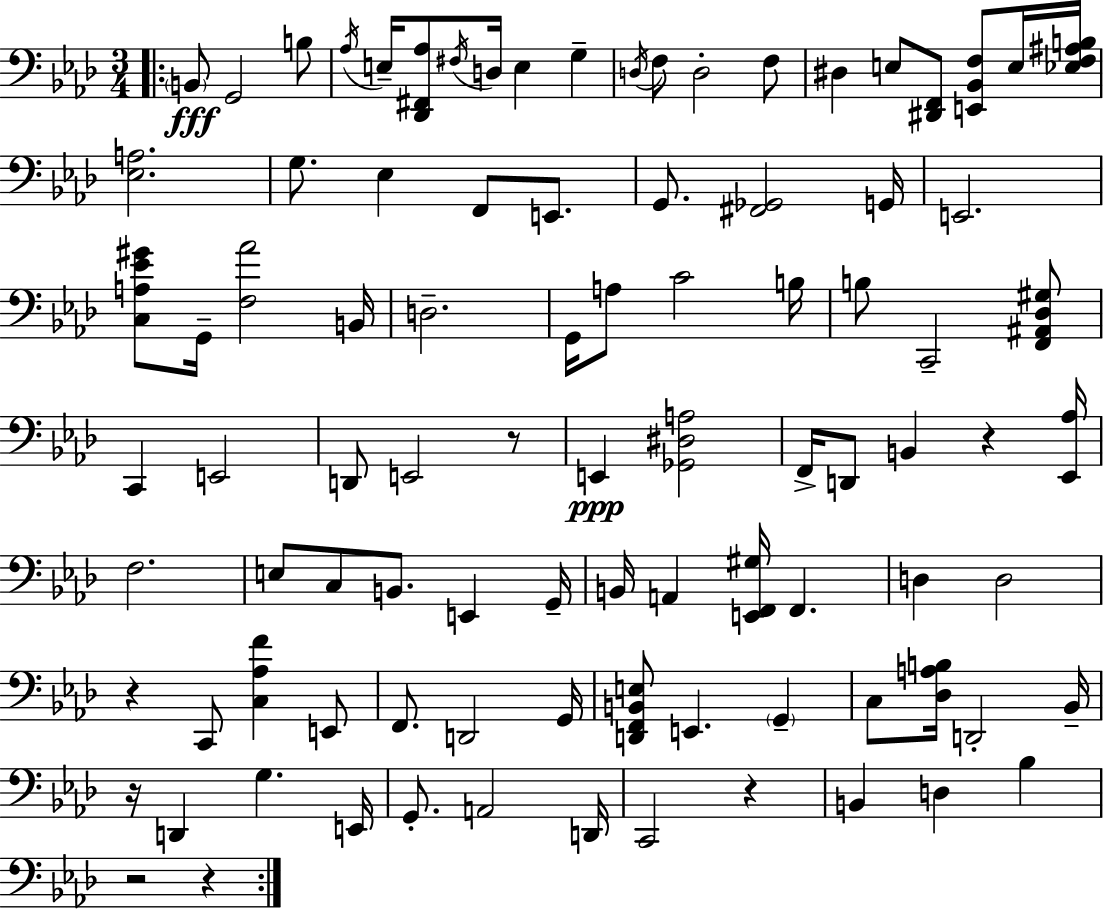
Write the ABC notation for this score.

X:1
T:
M:3/4
L:1/8
K:Ab clef=bass
|: !fff!=B,, G,,4 =B, | {/A,/2} !tenuto!=E,/2 [D,,^F,,A,] {/^F,/2} =D,/2 =E,2 !tenuto!G,2 | {/=D,/2} F, .=D,4 F, | ^D,2 =E, [^D,,F,,] [=E,,B,,F,] =E,/2 [_E,F,^A,=B,]/2 |
[E,=A,]6 | G,3/2 E,2 F,, =E,,3/2 | G,,3/2 [^F,,_G,,]4 =G,,/2 | =E,,6 |
[C,=A,E^G] !tenuto!=G,,/2 [F,_A]4 =B,,/2 | !tenuto!=D,6 | G,,/2 =A, C4 =B,/2 | =B, !tenuto!C,,4 [F,,^A,,D,^G,] |
C,,2 =E,,4 | =D,, =E,,4 z | !ppp!=E,,2 [_G,,^D,=A,]4 | !accent!F,,/2 =D,, =B,,2 z2 [E,,A,]/2 |
F,6 | =E, C, =B,,3/2 =E,,2 !tenuto!G,,/2 | =B,,/2 =A,,2 [=E,,F,,^G,]/2 F,,3 | =D,2 =D,4 |
z2 C,, [C,A,F]2 =E,, | F,,3/2 =D,,4 G,,/2 | [=D,,F,,=B,,=E,] =E,,3 !tenuto!G,,2 | C, [D,=A,=B,]/2 .=D,,4 !tenuto!_B,,/2 |
z/2 =D,,2 G,3 =E,,/2 | .G,,3/2 =A,,4 =D,,/2 | C,,4 z2 | =B,,2 =D,2 _B,2 |
z4 z2 :|